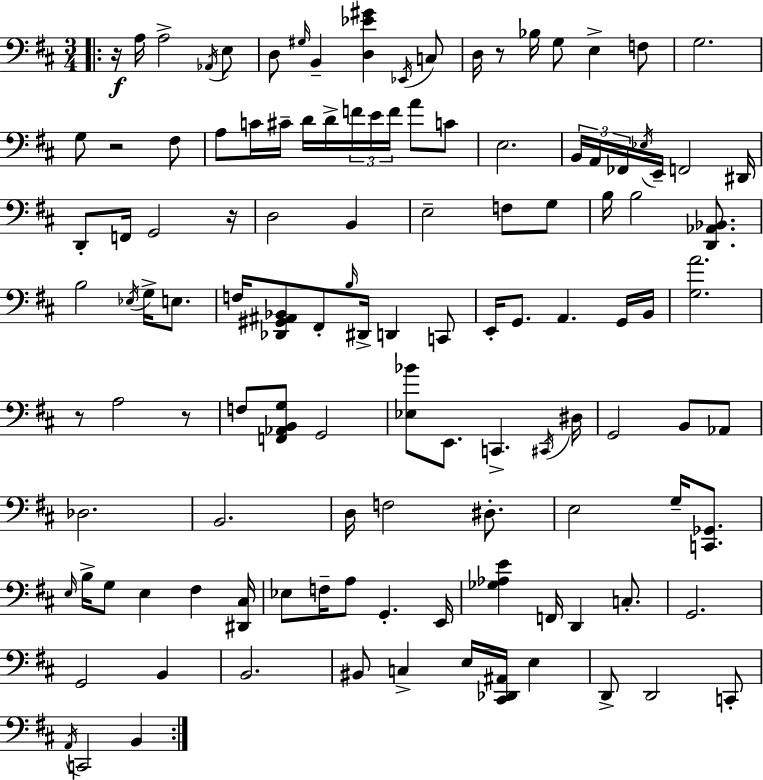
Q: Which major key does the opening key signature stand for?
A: D major